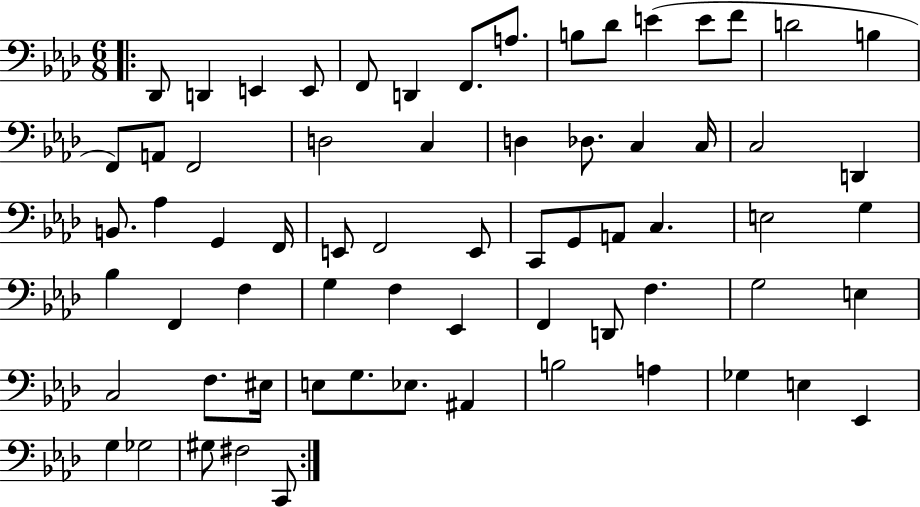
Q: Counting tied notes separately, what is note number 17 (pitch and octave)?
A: A2